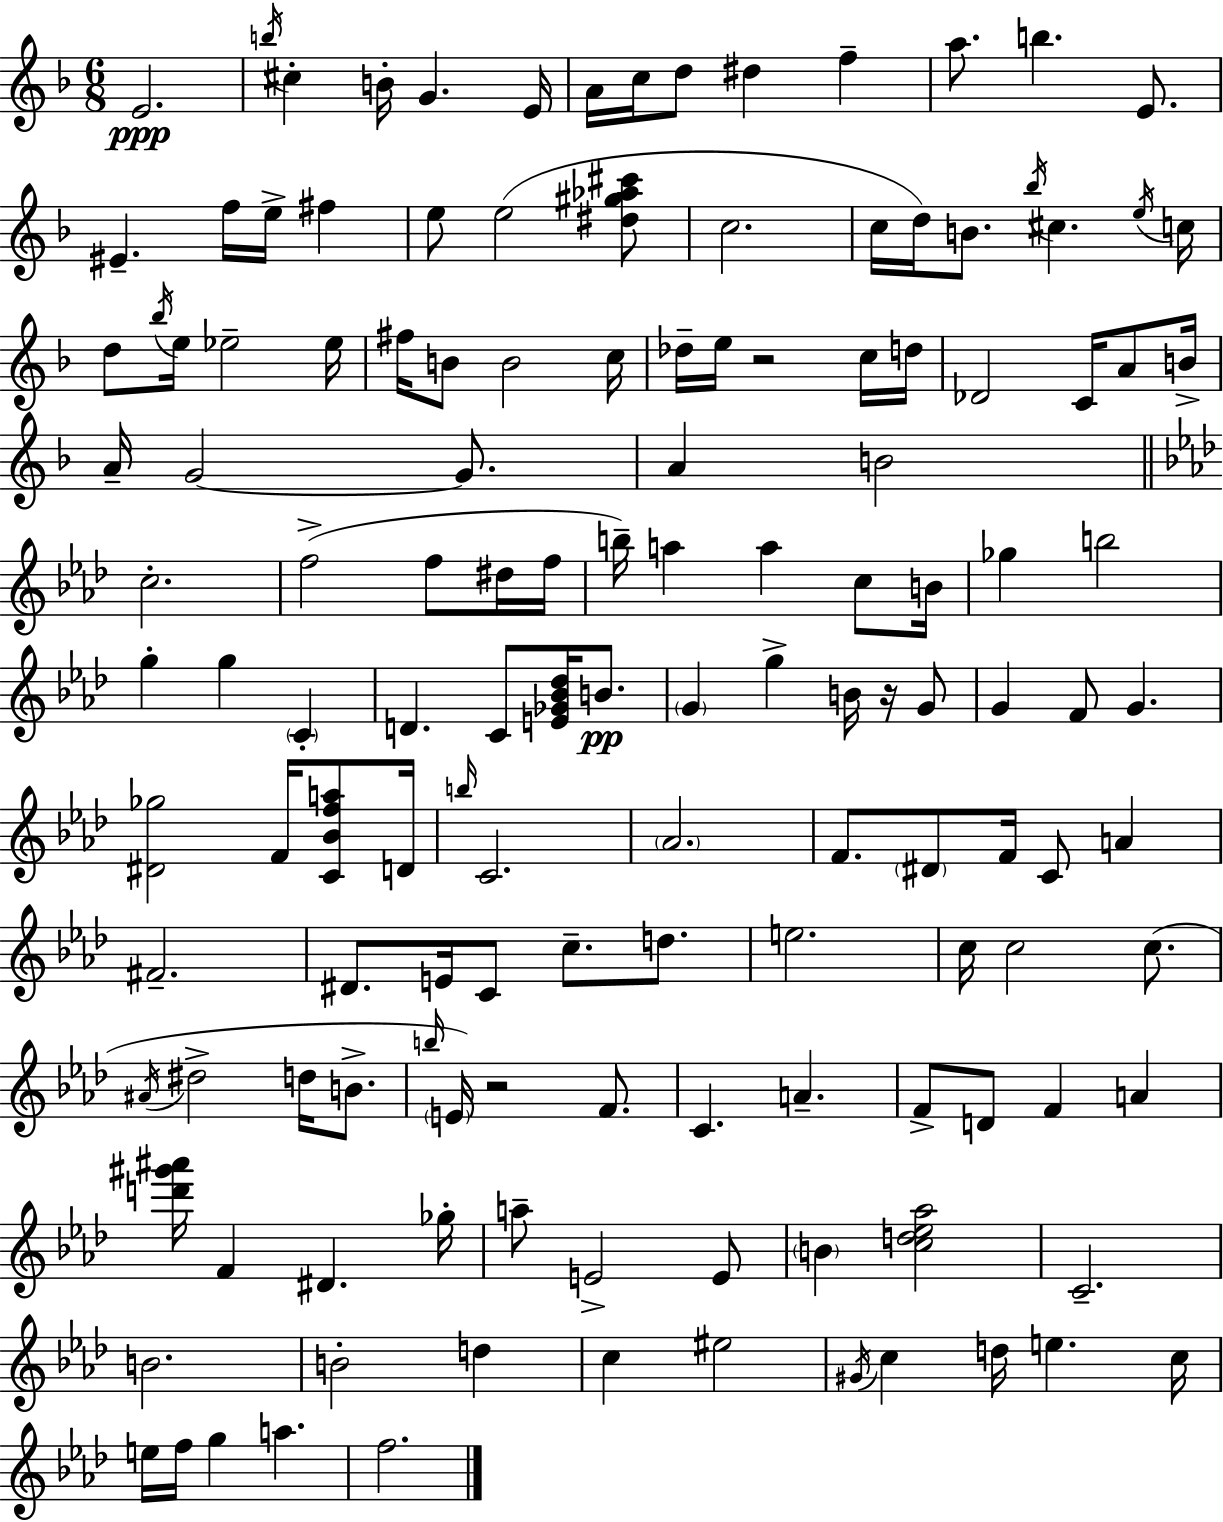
E4/h. {B5/s} C#5/q B4/s G4/q. E4/s A4/s C5/s D5/e D#5/q F5/q A5/e. B5/q. E4/e. E#4/q. F5/s E5/s F#5/q E5/e E5/h [D#5,G#5,Ab5,C#6]/e C5/h. C5/s D5/s B4/e. {Bb5/s} C#5/q. {E5/s} C5/s D5/e {Bb5/s} E5/s Eb5/h Eb5/s F#5/s B4/e B4/h C5/s Db5/s E5/s R/h C5/s D5/s Db4/h C4/s A4/e B4/s A4/s G4/h G4/e. A4/q B4/h C5/h. F5/h F5/e D#5/s F5/s B5/s A5/q A5/q C5/e B4/s Gb5/q B5/h G5/q G5/q C4/q D4/q. C4/e [E4,Gb4,Bb4,Db5]/s B4/e. G4/q G5/q B4/s R/s G4/e G4/q F4/e G4/q. [D#4,Gb5]/h F4/s [C4,Bb4,F5,A5]/e D4/s {B5/s} C4/h. Ab4/h. F4/e. D#4/e F4/s C4/e A4/q F#4/h. D#4/e. E4/s C4/e C5/e. D5/e. E5/h. C5/s C5/h C5/e. {A#4/s} D#5/h D5/s B4/e. {B5/s} E4/s R/h F4/e. C4/q. A4/q. F4/e D4/e F4/q A4/q [D6,G#6,A#6]/s F4/q D#4/q. Gb5/s A5/e E4/h E4/e B4/q [C5,D5,Eb5,Ab5]/h C4/h. B4/h. B4/h D5/q C5/q E#5/h {G#4/s} C5/q D5/s E5/q. C5/s E5/s F5/s G5/q A5/q. F5/h.